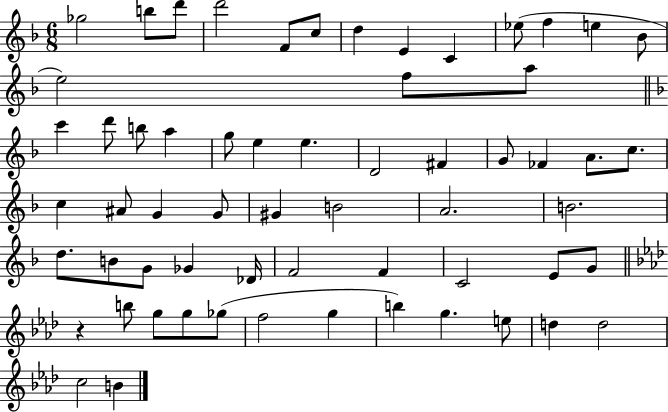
X:1
T:
M:6/8
L:1/8
K:F
_g4 =b d' | d'4 F c | d2 E2 C2 | (_e f2 =e2 B |
e4) f a ||
K:F
c'2 d' =b a2 | g e2 e3 | D4 ^F2 | G _F2 A3/2 c3/2 |
c2 ^A G2 G | ^G2 =B4 | A6 | =B6 |
d3/2 =B G _G2 _D/2 | F4 F2 | C4 E G ||
K:Ab
z2 =b g g (_g | f4 g2 | =b2) g3 =e | =d2 =d4 |
c4 =B2 |]